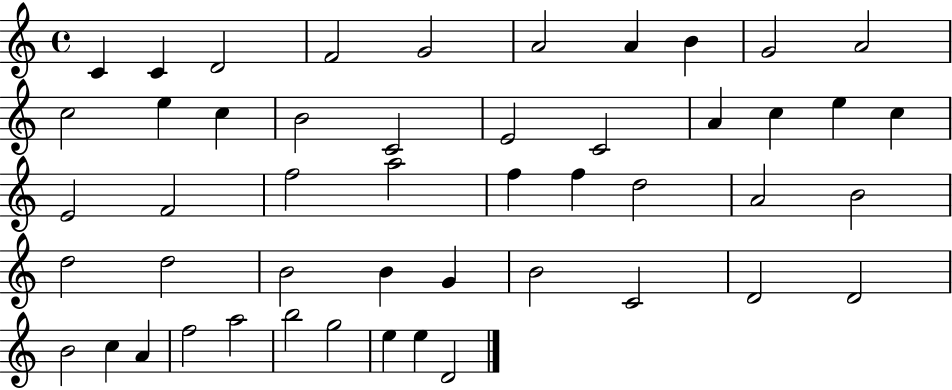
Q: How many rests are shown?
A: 0